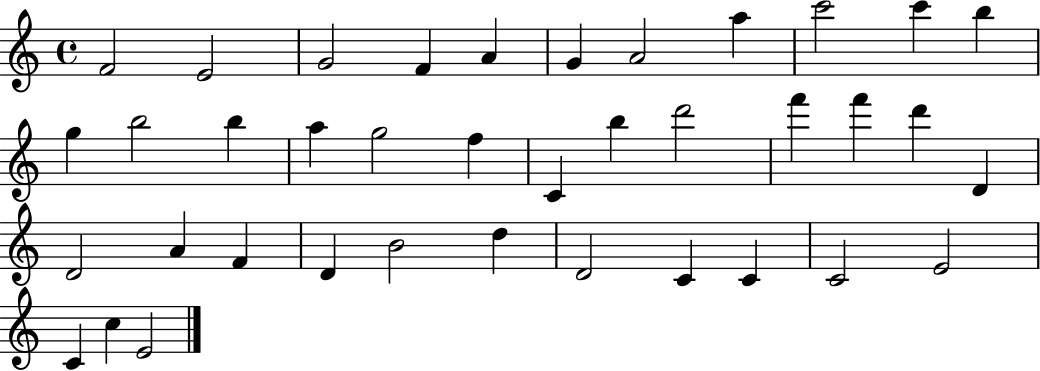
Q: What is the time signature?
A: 4/4